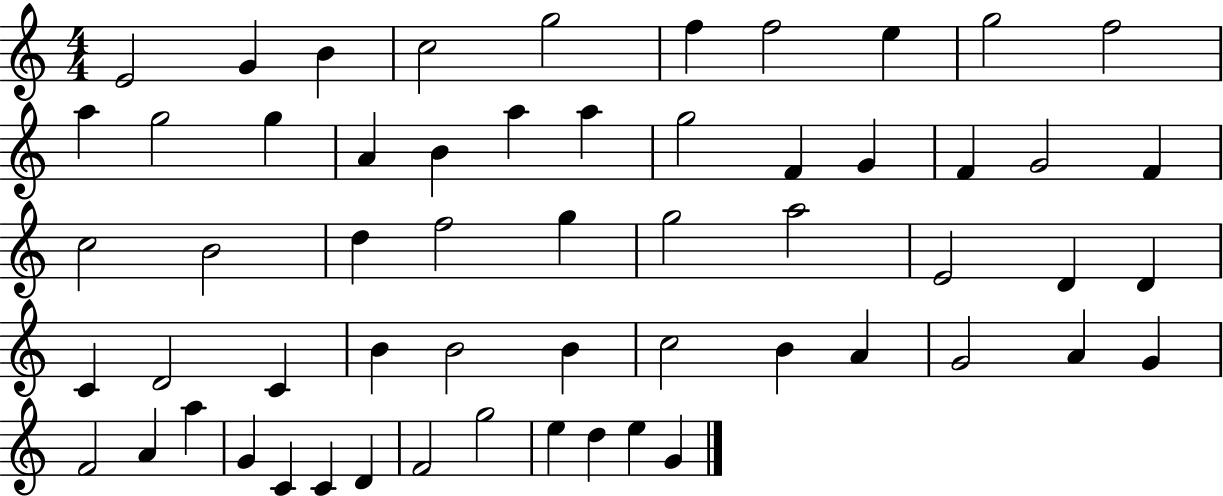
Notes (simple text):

E4/h G4/q B4/q C5/h G5/h F5/q F5/h E5/q G5/h F5/h A5/q G5/h G5/q A4/q B4/q A5/q A5/q G5/h F4/q G4/q F4/q G4/h F4/q C5/h B4/h D5/q F5/h G5/q G5/h A5/h E4/h D4/q D4/q C4/q D4/h C4/q B4/q B4/h B4/q C5/h B4/q A4/q G4/h A4/q G4/q F4/h A4/q A5/q G4/q C4/q C4/q D4/q F4/h G5/h E5/q D5/q E5/q G4/q